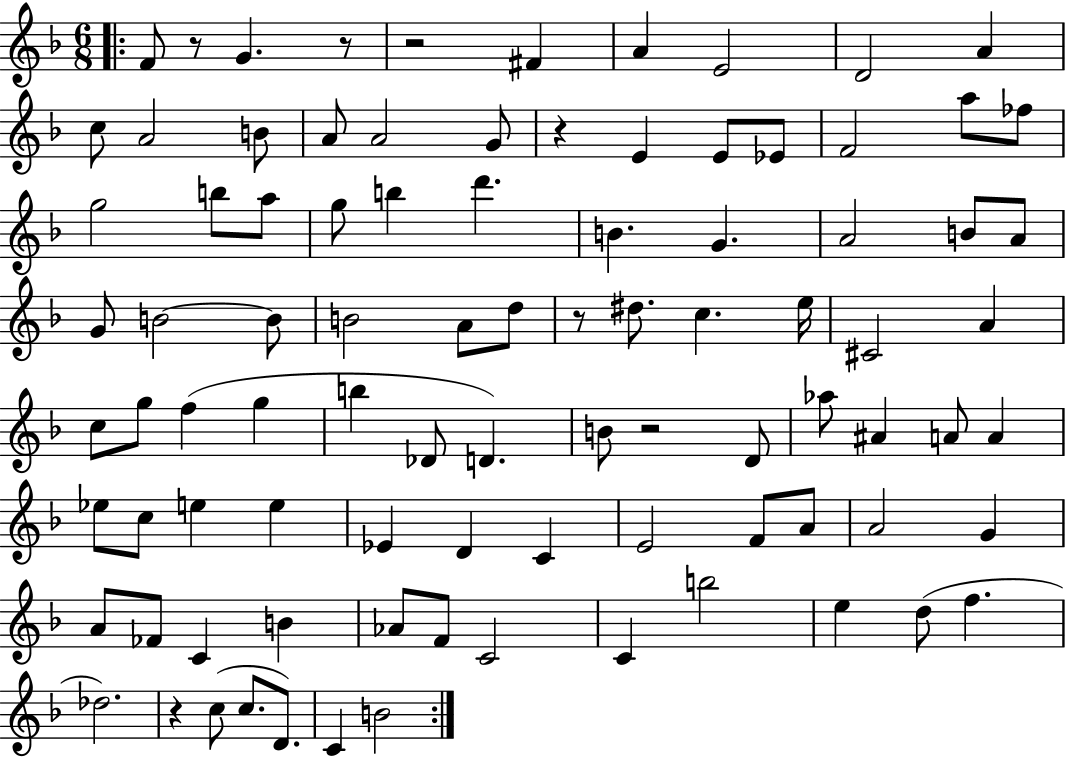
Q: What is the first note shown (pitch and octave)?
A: F4